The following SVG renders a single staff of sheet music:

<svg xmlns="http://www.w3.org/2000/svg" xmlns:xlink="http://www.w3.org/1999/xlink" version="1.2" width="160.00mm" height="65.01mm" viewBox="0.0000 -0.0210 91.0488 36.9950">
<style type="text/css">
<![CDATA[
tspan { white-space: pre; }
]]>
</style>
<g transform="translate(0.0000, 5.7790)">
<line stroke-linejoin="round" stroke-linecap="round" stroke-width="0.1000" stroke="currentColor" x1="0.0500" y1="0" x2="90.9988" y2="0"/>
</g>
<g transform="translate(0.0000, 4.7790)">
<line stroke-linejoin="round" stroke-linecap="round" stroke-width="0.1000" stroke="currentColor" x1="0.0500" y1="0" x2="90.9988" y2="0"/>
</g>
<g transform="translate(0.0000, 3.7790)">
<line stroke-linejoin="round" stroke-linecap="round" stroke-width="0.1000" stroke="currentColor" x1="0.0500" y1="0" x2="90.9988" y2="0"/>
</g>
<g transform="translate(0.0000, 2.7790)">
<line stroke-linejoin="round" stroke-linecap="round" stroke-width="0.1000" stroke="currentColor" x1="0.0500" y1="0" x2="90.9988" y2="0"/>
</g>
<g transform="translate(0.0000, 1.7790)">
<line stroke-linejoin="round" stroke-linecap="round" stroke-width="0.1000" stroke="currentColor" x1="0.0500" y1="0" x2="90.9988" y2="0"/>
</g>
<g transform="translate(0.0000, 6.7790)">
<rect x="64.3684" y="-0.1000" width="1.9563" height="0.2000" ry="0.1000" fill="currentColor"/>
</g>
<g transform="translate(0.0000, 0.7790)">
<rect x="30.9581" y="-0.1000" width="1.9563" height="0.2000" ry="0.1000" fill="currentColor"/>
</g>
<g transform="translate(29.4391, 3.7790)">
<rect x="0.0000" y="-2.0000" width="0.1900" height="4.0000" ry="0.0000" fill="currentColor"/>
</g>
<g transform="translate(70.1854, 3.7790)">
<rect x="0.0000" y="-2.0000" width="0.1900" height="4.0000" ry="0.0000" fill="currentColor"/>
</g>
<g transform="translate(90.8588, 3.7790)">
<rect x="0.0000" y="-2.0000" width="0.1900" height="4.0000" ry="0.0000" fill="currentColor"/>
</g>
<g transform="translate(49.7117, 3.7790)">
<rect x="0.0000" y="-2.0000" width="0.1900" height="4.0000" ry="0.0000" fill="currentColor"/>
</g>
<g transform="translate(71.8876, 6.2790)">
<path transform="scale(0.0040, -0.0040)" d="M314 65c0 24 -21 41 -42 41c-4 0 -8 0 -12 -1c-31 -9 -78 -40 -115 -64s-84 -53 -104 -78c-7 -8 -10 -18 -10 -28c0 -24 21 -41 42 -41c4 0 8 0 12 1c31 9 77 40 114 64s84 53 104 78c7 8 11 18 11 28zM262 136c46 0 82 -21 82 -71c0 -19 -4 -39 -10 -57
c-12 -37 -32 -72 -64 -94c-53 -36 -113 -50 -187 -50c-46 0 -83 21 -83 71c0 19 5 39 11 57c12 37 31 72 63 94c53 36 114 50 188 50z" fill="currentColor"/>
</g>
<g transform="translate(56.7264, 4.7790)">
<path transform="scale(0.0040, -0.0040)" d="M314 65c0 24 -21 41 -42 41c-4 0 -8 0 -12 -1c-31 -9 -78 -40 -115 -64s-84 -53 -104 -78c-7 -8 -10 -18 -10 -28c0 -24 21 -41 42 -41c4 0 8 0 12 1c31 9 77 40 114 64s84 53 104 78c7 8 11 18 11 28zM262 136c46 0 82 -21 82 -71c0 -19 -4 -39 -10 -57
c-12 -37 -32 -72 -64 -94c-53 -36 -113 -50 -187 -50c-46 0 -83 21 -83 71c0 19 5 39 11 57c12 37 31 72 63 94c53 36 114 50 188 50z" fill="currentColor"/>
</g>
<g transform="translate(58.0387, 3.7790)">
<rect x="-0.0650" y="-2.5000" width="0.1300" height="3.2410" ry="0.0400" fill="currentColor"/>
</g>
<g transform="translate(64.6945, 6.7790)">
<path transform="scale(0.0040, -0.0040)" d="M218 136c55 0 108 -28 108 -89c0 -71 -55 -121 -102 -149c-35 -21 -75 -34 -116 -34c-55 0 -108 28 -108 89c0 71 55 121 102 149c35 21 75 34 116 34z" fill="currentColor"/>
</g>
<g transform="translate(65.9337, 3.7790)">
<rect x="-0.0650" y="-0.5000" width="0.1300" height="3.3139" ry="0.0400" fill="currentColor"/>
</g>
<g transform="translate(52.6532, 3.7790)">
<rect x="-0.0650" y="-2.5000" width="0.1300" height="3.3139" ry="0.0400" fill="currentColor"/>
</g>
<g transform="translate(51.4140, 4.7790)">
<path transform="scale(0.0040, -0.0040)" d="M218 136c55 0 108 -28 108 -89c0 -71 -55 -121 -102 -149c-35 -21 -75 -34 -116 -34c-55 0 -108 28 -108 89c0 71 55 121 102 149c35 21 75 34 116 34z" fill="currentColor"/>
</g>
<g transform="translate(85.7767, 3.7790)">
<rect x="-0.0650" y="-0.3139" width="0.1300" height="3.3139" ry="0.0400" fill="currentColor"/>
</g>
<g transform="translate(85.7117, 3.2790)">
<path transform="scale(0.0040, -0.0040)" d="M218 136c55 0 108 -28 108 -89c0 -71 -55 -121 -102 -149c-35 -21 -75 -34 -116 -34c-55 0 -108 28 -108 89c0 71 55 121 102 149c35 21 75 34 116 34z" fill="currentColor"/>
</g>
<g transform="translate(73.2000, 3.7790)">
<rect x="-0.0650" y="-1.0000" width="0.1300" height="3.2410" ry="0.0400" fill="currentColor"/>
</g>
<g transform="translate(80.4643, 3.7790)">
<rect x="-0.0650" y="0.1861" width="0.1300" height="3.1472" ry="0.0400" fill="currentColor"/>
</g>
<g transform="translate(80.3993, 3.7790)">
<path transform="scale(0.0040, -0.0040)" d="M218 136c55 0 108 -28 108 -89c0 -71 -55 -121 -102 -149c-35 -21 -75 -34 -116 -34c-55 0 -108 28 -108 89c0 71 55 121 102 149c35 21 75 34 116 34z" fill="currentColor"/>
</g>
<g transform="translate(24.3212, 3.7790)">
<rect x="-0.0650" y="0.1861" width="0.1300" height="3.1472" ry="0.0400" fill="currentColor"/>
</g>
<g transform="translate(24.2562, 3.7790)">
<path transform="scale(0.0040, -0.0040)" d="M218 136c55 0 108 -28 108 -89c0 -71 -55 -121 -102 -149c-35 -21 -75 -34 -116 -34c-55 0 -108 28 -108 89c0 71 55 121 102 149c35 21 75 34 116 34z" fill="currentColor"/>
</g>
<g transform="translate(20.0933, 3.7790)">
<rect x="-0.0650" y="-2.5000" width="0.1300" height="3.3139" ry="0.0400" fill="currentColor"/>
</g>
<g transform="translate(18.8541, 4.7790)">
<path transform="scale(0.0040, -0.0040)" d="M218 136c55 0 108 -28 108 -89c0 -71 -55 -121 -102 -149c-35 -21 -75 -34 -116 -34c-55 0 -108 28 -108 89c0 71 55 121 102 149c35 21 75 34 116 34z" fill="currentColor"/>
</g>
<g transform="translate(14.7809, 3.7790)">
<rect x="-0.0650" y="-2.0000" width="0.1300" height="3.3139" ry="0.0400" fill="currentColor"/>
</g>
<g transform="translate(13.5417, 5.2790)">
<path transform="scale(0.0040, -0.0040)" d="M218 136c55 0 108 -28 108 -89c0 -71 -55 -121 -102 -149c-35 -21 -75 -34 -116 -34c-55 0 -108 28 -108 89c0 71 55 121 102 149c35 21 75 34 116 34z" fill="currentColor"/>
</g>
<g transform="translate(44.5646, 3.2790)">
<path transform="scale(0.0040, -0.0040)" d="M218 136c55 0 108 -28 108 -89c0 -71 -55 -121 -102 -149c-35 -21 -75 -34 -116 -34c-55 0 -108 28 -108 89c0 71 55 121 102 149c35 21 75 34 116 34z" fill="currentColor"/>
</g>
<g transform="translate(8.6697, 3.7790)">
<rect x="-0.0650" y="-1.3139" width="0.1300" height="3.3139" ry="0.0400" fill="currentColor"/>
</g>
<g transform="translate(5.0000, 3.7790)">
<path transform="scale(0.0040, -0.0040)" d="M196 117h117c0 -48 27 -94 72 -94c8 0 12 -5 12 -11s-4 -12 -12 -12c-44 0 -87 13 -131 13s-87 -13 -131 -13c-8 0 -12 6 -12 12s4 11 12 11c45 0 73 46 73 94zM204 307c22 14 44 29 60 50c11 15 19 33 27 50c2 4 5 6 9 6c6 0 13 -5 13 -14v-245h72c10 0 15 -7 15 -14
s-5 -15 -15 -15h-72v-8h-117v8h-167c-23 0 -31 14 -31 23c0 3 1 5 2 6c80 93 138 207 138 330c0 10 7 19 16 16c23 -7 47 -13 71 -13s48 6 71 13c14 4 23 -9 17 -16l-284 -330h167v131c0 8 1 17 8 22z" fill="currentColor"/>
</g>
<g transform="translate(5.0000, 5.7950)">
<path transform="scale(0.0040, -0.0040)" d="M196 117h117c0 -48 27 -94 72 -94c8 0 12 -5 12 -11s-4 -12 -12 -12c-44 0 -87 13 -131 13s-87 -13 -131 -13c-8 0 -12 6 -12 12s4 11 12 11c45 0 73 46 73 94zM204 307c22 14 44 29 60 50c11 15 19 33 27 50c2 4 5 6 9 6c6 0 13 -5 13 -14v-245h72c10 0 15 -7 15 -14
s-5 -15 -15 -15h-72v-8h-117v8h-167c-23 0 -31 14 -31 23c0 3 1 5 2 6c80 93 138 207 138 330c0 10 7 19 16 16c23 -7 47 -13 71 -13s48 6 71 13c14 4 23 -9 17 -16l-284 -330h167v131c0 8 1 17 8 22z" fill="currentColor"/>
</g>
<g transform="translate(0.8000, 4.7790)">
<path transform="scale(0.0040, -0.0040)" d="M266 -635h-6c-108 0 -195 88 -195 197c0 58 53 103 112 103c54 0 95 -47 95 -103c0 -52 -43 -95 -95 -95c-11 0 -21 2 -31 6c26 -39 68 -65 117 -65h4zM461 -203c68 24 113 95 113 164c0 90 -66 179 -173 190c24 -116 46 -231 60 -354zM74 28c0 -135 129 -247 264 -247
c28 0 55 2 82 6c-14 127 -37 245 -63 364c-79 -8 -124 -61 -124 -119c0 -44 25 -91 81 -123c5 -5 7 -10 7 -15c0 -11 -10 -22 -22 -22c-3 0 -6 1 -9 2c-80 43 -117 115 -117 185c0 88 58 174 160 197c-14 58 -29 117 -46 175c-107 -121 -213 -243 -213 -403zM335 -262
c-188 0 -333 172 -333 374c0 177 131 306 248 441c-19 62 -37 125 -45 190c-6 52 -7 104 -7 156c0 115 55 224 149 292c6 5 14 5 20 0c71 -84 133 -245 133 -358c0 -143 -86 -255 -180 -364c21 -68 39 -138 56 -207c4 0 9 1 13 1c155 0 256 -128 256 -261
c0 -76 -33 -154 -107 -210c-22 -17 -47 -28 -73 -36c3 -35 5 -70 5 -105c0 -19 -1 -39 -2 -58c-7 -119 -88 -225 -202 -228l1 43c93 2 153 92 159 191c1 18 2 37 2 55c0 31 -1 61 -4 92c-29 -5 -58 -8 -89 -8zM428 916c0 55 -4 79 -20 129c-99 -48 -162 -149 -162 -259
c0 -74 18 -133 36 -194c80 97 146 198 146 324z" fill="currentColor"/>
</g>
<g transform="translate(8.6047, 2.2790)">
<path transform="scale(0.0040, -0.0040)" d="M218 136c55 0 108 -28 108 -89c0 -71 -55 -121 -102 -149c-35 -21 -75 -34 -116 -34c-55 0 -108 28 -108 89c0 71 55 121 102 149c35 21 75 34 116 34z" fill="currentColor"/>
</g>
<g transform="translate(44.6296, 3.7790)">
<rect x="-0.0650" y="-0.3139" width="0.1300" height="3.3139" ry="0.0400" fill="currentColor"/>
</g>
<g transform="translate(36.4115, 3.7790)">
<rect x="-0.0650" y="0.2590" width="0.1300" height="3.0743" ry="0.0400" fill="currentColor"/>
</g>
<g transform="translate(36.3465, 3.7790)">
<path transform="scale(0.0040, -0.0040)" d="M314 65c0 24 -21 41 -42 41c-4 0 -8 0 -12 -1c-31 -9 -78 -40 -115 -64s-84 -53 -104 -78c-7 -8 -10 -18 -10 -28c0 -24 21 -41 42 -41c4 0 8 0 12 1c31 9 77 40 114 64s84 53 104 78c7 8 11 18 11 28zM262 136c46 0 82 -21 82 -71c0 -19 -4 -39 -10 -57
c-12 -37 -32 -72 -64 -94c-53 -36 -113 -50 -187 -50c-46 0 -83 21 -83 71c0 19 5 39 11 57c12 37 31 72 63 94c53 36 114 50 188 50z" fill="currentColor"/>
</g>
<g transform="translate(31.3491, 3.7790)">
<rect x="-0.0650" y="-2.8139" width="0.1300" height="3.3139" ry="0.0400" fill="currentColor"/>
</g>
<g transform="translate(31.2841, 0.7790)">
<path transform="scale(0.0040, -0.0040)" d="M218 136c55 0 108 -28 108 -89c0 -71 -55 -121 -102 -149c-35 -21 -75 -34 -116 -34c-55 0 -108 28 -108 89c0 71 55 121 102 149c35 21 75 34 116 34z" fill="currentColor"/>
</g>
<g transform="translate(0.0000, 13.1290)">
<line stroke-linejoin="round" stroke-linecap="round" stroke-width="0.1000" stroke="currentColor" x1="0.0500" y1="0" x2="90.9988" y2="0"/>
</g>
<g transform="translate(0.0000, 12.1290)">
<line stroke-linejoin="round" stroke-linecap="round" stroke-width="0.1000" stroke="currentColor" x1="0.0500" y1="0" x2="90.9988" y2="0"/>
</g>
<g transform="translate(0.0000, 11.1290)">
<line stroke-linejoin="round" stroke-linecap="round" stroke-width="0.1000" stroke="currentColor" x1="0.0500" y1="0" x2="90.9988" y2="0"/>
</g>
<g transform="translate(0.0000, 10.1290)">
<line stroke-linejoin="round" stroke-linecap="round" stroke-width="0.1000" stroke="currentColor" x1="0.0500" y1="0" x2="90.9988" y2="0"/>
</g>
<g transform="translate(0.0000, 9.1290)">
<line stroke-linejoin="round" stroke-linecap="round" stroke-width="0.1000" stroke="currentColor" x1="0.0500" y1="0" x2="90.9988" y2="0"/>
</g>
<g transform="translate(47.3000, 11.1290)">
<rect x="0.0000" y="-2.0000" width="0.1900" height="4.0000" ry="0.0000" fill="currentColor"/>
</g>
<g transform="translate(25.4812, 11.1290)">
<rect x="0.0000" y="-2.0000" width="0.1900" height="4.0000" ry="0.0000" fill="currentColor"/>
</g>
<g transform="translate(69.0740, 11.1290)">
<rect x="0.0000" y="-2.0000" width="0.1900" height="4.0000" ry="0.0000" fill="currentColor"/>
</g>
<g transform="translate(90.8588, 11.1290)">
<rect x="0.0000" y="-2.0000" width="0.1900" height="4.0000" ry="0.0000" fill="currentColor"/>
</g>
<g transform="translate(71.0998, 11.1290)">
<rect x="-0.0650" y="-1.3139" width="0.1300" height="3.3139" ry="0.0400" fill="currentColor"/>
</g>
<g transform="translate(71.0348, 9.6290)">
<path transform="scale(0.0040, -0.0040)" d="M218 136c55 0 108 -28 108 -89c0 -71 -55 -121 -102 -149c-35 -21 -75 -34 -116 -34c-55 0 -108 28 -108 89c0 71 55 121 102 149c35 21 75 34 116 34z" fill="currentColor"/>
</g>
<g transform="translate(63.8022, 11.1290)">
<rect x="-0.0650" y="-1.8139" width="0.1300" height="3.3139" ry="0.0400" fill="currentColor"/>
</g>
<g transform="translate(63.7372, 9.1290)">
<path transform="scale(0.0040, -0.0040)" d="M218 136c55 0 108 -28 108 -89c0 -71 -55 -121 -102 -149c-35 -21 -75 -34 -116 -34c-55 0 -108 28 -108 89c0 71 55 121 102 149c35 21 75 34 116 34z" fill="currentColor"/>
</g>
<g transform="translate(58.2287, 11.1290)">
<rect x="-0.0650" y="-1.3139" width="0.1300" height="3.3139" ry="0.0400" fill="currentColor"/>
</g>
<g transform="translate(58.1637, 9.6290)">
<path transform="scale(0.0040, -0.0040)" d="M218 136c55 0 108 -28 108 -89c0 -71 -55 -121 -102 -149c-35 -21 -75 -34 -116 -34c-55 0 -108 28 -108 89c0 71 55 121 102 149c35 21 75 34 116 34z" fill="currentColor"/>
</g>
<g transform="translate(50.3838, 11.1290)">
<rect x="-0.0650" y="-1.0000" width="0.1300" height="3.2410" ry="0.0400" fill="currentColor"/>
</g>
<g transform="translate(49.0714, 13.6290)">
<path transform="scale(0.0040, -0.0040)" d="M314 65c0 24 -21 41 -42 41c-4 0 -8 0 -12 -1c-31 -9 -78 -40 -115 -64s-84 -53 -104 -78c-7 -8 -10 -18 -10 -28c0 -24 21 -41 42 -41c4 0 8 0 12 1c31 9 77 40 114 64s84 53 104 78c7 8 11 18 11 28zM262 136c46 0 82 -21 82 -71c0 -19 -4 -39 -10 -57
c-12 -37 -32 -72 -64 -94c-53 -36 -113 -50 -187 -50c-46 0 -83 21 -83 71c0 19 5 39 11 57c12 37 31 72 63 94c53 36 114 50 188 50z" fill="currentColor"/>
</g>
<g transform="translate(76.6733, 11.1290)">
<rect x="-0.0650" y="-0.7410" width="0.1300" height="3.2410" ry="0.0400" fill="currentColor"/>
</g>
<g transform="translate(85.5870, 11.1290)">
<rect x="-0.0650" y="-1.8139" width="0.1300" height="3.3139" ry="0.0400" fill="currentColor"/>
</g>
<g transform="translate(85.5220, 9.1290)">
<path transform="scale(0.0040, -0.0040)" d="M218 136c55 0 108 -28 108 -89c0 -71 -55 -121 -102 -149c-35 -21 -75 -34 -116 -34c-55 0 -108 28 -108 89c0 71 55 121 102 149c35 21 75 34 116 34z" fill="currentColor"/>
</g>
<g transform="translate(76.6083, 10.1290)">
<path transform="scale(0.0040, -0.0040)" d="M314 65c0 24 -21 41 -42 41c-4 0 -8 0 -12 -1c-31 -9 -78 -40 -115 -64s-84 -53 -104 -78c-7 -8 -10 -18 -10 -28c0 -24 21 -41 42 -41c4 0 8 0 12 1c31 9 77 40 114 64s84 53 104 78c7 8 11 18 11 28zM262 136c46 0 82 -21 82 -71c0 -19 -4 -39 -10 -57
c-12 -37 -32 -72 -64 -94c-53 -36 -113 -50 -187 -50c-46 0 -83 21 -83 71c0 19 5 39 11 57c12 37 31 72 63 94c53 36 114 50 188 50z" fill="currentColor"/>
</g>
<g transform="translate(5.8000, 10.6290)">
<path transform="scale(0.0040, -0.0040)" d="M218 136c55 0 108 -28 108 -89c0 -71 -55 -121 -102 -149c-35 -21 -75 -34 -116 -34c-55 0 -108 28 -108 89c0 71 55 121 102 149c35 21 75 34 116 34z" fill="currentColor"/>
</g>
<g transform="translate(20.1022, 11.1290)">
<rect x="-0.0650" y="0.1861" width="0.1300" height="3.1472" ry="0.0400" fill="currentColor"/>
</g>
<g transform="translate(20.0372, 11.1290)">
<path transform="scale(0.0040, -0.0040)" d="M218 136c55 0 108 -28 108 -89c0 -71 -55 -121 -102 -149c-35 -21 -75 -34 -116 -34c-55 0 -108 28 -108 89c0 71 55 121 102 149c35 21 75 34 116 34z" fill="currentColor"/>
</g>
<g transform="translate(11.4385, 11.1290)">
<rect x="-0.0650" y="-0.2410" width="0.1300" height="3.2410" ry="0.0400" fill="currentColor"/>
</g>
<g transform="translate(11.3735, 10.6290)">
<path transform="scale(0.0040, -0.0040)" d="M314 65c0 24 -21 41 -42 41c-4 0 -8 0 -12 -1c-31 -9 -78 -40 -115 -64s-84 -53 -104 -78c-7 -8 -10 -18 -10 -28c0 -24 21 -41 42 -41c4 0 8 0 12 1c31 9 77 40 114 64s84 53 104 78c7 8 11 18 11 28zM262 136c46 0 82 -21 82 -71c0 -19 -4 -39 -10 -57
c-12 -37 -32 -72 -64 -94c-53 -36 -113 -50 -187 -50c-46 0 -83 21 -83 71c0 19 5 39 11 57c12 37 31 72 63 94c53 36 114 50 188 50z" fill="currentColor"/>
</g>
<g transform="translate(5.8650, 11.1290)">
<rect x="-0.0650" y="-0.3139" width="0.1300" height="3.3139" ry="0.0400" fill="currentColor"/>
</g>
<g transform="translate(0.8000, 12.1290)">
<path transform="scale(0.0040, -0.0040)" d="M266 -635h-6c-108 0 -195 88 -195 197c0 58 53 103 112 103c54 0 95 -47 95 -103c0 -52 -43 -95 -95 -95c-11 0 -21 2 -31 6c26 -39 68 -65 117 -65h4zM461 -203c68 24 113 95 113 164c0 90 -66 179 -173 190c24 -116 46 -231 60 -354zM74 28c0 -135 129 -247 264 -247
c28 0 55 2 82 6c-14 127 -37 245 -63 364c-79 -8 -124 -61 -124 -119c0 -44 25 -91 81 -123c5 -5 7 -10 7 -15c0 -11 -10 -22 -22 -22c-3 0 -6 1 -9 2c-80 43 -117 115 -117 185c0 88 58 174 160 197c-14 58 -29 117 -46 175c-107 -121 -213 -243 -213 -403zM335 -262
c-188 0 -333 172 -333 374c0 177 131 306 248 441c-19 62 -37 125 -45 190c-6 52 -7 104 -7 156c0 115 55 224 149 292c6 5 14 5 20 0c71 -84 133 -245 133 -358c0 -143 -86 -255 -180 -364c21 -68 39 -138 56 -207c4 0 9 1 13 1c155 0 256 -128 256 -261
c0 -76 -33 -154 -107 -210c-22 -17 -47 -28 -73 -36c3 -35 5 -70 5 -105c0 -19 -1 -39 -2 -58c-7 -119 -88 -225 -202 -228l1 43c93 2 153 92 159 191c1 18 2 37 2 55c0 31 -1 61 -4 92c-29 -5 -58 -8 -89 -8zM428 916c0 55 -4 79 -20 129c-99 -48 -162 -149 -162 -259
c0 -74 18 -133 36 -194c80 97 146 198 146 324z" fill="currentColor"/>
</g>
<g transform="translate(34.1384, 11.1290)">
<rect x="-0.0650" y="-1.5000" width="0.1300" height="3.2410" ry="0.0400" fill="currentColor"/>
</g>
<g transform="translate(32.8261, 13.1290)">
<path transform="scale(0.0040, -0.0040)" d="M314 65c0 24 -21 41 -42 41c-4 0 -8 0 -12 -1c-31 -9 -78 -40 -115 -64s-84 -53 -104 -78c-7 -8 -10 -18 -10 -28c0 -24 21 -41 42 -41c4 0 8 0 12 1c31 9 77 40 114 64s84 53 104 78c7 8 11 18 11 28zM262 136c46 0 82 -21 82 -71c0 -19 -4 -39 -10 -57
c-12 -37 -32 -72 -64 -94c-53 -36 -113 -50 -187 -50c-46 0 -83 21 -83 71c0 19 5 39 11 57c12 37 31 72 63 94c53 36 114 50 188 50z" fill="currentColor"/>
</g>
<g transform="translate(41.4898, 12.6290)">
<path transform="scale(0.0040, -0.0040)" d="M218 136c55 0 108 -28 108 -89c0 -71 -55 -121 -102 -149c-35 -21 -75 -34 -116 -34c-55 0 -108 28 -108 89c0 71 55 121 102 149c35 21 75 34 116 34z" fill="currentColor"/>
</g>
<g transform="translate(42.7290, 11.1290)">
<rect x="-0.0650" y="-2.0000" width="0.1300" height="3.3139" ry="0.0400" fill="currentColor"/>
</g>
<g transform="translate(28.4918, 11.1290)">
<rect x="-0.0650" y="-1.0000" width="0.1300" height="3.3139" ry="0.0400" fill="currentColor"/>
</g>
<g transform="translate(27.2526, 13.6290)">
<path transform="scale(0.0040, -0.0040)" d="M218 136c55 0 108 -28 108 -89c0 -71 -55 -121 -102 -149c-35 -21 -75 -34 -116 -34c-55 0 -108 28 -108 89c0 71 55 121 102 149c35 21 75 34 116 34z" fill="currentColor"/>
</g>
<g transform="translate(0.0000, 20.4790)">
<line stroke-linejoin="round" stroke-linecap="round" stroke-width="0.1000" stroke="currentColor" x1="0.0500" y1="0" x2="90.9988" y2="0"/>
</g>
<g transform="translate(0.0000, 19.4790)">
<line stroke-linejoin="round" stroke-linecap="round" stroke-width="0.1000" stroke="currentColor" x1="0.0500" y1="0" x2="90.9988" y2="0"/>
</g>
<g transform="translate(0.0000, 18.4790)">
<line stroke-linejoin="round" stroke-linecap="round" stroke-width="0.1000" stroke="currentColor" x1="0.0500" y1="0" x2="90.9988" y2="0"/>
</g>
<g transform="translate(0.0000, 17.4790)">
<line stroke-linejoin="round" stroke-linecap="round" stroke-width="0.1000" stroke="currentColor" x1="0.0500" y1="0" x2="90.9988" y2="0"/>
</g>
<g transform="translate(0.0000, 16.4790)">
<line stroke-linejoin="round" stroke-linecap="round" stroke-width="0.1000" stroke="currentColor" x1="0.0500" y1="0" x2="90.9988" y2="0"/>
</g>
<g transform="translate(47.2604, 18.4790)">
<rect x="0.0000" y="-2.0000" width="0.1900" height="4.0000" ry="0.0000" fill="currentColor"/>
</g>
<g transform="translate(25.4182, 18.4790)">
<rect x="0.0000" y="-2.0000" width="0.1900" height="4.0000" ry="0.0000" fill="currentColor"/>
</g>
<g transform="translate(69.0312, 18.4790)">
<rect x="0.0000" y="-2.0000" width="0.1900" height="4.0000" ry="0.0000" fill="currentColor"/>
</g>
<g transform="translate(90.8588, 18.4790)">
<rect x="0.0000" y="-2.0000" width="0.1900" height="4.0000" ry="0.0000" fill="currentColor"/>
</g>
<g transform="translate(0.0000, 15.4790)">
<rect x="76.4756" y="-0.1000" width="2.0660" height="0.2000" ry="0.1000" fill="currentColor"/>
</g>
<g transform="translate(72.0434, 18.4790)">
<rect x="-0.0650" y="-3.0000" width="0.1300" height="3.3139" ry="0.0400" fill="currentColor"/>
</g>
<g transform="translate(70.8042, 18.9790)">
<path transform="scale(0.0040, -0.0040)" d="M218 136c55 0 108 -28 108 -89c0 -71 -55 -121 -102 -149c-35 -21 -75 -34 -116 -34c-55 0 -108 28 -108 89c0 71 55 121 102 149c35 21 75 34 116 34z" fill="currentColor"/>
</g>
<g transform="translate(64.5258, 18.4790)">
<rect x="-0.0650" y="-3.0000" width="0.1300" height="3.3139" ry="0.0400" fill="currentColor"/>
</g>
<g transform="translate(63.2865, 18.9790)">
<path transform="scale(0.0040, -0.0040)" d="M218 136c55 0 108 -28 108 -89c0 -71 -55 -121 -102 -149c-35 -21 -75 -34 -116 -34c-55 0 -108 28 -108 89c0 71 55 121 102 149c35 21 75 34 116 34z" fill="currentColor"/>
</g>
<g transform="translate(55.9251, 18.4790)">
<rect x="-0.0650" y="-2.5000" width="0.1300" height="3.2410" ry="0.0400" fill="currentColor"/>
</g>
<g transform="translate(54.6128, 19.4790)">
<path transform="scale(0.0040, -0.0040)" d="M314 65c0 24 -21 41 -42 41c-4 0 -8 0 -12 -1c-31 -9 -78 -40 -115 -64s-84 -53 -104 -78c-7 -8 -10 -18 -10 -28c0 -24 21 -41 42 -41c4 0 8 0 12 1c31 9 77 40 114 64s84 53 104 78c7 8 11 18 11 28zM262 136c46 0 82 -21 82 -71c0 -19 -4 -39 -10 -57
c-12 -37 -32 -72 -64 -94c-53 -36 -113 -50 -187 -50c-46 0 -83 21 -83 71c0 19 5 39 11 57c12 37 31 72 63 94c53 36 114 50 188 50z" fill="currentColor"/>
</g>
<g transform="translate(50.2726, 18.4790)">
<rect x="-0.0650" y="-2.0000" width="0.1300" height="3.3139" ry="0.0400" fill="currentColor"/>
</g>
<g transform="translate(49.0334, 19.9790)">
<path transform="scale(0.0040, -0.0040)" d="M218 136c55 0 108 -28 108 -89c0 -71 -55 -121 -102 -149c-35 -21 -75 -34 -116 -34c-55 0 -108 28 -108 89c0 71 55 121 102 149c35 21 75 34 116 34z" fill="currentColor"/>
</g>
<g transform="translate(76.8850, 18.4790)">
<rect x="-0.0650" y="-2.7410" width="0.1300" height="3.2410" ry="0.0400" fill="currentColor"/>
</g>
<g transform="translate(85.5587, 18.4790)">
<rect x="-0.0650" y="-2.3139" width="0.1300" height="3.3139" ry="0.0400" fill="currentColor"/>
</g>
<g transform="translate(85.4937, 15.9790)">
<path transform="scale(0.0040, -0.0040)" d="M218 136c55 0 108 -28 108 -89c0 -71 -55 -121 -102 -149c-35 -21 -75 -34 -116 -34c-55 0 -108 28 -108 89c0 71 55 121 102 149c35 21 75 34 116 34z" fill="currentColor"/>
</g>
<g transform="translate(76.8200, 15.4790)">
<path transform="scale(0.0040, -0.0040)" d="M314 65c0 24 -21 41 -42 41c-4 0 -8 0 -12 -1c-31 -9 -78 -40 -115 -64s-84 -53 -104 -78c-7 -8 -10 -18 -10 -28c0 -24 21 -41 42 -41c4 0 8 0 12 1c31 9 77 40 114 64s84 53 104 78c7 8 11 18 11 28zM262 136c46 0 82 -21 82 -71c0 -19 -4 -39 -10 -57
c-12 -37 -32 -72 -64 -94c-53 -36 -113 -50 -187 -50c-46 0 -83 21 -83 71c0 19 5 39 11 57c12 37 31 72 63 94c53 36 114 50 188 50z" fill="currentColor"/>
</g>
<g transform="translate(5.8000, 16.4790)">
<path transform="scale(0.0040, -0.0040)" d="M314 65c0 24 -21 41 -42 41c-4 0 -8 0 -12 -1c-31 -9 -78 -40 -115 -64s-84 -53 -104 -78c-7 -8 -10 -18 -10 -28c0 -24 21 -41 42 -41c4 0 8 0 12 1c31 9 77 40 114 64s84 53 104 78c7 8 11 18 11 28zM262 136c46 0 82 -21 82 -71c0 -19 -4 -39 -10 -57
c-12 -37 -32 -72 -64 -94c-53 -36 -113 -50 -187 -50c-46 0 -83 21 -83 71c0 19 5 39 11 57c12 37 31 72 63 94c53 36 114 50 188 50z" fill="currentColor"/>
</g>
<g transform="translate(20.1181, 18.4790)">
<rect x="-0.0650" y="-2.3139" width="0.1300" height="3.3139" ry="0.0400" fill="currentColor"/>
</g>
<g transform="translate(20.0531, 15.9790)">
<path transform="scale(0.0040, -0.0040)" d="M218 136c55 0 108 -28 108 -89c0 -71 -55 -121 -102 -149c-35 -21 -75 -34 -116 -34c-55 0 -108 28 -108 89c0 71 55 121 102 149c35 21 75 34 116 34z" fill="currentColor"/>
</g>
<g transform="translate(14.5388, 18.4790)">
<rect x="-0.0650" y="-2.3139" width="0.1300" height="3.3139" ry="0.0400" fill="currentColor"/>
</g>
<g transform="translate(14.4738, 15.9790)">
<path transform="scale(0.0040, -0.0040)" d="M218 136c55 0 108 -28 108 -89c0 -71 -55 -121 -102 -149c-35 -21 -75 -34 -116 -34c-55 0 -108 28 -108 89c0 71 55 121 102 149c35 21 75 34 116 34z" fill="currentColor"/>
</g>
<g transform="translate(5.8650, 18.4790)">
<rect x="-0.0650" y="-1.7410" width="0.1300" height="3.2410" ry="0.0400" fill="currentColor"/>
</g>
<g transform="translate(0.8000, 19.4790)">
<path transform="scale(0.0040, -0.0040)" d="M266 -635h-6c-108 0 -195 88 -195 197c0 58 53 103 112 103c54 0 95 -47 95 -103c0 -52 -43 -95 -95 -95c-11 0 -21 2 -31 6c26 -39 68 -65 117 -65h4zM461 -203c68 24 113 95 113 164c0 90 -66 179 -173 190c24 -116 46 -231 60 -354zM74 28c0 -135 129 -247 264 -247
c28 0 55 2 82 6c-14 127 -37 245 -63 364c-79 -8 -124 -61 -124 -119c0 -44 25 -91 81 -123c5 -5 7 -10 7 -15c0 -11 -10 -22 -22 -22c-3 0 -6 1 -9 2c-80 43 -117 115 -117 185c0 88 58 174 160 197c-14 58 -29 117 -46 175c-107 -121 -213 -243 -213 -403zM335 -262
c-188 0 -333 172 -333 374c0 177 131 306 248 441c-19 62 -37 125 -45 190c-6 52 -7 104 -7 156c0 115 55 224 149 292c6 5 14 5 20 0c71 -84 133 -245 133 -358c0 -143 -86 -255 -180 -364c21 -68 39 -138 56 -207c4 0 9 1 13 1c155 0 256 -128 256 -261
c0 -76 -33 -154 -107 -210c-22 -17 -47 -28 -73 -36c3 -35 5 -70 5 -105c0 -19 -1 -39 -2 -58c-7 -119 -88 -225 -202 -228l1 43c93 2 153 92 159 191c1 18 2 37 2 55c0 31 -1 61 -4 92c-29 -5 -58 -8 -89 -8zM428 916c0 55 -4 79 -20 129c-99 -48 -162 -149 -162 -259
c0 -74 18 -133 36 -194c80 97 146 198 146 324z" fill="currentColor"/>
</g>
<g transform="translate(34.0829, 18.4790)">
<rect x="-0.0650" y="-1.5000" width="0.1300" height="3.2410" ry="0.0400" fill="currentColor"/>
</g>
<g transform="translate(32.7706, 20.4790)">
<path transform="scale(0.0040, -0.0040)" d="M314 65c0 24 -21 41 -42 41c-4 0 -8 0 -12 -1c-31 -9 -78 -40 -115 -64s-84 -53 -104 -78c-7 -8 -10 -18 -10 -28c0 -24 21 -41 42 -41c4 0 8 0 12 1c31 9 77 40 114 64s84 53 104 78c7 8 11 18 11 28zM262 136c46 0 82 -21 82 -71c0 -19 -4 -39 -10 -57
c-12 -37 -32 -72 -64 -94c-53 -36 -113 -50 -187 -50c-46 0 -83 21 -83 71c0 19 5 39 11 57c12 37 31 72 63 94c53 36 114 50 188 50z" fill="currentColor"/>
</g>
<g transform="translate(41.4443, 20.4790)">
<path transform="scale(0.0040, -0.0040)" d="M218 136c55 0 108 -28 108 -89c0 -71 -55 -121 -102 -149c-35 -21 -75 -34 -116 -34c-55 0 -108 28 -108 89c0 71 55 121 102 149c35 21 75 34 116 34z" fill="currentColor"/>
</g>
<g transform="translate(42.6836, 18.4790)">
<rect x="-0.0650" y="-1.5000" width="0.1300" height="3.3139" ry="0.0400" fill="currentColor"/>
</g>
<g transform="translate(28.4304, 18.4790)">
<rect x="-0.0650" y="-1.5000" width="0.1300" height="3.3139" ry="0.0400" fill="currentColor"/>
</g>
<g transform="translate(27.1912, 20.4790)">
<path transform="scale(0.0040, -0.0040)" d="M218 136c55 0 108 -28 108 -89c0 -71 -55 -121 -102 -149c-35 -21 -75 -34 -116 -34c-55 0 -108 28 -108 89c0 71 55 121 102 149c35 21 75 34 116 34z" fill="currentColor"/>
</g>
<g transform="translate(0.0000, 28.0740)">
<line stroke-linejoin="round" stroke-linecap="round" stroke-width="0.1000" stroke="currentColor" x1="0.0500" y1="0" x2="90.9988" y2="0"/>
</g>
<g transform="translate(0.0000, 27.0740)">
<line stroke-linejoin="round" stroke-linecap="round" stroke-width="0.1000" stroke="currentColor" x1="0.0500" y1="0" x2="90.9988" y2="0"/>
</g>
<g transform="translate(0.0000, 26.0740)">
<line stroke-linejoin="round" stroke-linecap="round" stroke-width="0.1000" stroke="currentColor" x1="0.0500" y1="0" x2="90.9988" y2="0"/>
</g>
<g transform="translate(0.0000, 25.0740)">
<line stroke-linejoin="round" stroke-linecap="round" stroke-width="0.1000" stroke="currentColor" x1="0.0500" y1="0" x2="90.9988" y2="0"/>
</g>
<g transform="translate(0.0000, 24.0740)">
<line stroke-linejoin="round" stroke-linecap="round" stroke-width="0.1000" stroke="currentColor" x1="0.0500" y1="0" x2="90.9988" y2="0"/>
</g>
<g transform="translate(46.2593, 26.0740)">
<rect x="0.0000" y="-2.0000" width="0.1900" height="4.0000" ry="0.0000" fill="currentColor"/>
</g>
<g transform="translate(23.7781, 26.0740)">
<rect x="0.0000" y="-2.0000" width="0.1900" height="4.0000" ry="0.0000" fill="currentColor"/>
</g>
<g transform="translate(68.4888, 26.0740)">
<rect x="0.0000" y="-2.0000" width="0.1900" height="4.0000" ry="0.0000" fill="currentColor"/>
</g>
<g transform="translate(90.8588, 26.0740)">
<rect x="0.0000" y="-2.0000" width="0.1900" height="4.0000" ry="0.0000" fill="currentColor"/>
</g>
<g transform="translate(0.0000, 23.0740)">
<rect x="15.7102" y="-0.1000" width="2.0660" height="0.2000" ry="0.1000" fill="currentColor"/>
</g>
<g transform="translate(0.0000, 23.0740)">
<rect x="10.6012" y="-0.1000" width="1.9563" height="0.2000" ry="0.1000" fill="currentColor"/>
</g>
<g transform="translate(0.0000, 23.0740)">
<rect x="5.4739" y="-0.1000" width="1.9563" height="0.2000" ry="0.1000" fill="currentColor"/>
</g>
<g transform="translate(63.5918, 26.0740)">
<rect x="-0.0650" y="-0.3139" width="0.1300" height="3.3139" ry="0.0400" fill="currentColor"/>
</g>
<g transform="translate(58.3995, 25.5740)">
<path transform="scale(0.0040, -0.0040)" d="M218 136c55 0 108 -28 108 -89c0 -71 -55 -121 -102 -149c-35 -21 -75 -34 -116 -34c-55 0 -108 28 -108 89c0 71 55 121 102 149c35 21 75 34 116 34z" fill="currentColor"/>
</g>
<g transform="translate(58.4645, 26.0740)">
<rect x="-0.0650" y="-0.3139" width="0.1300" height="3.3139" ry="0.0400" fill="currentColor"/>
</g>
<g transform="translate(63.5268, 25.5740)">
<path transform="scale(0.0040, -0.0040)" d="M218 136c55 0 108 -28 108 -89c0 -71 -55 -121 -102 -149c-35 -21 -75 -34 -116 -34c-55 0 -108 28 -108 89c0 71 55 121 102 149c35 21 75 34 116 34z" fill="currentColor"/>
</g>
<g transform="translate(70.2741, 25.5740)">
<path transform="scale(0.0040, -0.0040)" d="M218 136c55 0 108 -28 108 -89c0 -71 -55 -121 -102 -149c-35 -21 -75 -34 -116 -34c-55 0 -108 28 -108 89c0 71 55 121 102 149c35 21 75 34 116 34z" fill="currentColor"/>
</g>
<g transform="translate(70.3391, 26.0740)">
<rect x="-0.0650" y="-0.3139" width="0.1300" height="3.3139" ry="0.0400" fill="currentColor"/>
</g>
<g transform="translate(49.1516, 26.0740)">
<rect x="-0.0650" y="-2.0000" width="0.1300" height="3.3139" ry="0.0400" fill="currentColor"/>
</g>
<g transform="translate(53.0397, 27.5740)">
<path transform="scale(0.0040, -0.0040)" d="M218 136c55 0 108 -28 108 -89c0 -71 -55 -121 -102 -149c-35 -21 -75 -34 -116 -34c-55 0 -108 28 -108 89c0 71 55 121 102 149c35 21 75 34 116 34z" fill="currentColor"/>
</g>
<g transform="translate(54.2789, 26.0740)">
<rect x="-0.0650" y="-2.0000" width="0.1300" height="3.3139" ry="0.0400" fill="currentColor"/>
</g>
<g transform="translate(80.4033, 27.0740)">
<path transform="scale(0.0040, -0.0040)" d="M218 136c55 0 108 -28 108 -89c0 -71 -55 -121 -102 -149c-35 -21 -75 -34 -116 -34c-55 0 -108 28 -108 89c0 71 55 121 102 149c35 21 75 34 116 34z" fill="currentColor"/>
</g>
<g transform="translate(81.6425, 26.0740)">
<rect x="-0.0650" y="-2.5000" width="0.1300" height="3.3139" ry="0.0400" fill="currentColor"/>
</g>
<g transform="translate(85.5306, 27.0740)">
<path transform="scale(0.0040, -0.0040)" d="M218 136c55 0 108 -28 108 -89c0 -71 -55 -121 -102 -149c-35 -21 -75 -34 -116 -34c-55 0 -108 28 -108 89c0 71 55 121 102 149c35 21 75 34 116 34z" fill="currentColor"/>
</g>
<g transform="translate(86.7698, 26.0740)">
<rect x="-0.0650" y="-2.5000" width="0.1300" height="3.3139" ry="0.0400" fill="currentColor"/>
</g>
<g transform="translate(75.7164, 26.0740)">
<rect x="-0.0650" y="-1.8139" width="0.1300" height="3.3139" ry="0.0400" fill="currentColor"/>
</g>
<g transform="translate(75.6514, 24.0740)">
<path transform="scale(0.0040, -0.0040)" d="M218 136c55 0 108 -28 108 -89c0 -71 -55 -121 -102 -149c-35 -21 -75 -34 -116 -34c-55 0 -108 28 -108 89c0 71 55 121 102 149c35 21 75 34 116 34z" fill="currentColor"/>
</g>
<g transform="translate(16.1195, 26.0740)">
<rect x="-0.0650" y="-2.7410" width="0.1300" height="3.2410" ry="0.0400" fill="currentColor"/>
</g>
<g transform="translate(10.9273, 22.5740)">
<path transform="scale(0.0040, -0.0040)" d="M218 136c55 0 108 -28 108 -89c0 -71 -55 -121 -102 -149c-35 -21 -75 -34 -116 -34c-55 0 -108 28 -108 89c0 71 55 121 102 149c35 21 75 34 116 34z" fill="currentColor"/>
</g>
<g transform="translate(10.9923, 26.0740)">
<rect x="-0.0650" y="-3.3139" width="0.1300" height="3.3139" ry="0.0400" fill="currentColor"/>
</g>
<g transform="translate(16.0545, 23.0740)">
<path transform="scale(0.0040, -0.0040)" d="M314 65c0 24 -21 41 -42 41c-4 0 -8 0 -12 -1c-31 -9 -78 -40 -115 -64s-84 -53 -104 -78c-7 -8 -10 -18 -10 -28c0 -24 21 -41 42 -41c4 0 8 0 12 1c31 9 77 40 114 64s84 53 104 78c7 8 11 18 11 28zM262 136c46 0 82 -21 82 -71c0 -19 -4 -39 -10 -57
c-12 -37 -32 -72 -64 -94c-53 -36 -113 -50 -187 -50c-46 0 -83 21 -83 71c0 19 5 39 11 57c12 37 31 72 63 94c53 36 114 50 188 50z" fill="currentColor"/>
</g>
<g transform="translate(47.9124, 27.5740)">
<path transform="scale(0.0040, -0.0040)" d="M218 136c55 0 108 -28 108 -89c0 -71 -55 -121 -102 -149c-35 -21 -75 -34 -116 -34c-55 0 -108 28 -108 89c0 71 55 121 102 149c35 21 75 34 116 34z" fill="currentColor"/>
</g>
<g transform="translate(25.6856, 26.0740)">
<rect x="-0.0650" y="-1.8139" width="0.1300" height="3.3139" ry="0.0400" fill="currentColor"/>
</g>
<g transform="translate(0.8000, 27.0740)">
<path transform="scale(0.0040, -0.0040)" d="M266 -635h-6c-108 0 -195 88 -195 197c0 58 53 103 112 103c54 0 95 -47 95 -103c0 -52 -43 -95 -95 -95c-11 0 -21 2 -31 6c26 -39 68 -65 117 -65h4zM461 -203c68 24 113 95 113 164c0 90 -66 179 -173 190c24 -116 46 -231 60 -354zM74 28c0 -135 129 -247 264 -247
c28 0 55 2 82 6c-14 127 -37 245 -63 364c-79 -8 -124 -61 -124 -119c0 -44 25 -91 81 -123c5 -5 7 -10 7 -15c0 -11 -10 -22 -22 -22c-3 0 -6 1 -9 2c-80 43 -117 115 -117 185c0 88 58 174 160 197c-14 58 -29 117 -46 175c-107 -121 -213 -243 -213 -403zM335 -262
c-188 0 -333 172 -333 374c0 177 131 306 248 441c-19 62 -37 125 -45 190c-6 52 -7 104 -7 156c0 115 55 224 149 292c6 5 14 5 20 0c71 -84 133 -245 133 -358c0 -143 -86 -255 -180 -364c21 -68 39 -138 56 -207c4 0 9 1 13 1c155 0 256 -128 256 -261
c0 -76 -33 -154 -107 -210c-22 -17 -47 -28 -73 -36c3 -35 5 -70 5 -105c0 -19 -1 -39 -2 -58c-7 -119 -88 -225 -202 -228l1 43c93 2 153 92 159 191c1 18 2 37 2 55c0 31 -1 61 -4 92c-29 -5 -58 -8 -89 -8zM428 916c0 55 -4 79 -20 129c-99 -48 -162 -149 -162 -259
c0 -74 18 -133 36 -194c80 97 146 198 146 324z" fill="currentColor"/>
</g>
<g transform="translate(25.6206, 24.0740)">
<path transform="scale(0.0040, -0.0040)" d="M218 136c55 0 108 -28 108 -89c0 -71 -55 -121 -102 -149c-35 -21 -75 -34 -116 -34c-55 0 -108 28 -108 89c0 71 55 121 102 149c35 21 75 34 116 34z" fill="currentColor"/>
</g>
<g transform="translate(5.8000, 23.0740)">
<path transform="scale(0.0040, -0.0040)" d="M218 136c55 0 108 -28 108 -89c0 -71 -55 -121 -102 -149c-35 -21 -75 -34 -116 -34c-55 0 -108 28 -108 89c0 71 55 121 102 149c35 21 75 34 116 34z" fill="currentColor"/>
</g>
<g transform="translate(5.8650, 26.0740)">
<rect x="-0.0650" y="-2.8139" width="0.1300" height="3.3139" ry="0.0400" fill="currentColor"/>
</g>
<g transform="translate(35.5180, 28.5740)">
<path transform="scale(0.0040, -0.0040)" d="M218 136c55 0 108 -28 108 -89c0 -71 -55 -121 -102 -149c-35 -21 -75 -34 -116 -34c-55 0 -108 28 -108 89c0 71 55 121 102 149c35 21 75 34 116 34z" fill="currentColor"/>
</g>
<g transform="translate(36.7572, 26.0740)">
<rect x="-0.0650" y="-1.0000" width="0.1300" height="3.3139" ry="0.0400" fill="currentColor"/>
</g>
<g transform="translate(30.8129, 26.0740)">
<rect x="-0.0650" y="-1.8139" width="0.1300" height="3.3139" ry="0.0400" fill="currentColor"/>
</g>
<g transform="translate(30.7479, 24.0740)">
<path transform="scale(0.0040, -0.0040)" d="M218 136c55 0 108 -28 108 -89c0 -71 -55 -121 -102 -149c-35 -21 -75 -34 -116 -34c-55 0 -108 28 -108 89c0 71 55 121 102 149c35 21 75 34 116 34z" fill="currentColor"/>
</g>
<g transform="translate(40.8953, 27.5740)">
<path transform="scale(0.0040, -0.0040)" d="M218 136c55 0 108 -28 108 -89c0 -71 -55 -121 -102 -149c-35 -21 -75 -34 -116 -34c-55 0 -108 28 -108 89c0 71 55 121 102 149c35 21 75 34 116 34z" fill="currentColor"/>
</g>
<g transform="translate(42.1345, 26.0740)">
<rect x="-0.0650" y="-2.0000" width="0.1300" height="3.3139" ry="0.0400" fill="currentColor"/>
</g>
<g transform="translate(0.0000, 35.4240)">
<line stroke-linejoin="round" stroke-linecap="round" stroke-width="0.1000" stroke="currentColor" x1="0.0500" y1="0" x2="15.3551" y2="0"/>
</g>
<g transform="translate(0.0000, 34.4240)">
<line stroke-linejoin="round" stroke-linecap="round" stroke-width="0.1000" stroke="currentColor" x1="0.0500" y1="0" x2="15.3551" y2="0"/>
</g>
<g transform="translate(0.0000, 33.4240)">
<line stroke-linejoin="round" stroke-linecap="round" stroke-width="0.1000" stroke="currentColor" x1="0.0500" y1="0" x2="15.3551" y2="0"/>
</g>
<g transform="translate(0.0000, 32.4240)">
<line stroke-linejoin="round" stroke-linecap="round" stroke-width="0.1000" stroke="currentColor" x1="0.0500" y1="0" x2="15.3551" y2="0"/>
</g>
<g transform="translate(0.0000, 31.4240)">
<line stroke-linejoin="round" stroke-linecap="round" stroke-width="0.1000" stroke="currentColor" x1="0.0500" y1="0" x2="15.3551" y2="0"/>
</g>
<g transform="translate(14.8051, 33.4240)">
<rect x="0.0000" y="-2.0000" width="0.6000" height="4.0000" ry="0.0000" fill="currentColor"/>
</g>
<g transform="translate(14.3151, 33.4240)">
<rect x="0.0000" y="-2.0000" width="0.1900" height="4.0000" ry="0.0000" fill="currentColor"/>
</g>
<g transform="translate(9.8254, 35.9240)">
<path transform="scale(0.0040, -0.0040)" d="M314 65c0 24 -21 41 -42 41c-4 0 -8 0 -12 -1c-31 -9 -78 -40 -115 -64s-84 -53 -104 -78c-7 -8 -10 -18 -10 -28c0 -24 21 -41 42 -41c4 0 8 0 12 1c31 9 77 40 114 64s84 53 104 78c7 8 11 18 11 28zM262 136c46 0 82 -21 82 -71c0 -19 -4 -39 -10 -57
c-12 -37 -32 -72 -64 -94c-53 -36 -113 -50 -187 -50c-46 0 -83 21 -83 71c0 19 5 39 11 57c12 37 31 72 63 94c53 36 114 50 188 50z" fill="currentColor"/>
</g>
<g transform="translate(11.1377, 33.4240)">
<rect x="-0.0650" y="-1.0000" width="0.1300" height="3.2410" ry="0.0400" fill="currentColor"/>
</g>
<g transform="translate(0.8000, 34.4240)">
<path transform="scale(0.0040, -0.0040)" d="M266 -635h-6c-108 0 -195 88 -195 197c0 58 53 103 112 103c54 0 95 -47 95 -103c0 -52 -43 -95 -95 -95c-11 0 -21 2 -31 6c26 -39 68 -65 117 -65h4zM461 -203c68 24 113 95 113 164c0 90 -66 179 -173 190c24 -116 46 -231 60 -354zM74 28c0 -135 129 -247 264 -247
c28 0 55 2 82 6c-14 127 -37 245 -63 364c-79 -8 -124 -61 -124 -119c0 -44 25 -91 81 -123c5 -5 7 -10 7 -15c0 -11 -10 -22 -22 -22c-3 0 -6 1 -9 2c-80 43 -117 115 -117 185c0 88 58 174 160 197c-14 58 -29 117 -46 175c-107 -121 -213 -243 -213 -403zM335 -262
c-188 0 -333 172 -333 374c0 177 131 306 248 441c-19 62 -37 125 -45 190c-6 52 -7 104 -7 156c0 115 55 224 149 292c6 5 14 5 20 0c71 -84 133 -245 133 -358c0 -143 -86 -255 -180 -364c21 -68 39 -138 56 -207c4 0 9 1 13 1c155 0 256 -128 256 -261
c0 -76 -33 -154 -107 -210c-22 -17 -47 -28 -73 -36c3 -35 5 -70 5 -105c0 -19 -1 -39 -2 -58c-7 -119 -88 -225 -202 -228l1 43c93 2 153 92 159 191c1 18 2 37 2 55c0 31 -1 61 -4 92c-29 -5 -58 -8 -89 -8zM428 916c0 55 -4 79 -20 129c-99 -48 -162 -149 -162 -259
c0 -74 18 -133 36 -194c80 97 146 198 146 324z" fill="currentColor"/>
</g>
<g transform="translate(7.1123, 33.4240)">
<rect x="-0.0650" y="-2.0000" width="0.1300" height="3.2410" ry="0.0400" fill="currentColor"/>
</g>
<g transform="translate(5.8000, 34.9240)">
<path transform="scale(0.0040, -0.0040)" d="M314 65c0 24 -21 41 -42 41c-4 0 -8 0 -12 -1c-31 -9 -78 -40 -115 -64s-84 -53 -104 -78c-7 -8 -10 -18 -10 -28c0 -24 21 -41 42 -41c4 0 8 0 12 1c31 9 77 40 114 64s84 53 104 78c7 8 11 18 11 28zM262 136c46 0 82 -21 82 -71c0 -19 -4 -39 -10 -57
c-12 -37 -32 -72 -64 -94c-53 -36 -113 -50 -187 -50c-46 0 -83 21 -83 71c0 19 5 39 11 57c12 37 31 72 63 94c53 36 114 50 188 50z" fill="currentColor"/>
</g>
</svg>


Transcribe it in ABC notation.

X:1
T:
M:4/4
L:1/8
K:C
e2 F2 G2 B2 | a2 B4 c2 | G2 G4 C2 | D4 B2 c2 |
c2 c4 B2 | D2 E4 F2 | D4 e2 f2 | e2 d4 f2 |
f4 g2 g2 | E2 E4 E2 | F2 G4 A2 | A2 a4 g2 |
a2 b2 a4 | f2 f2 D2 F2 | F2 F2 c2 c2 | c2 f2 G2 G2 |
F4 D4 |]